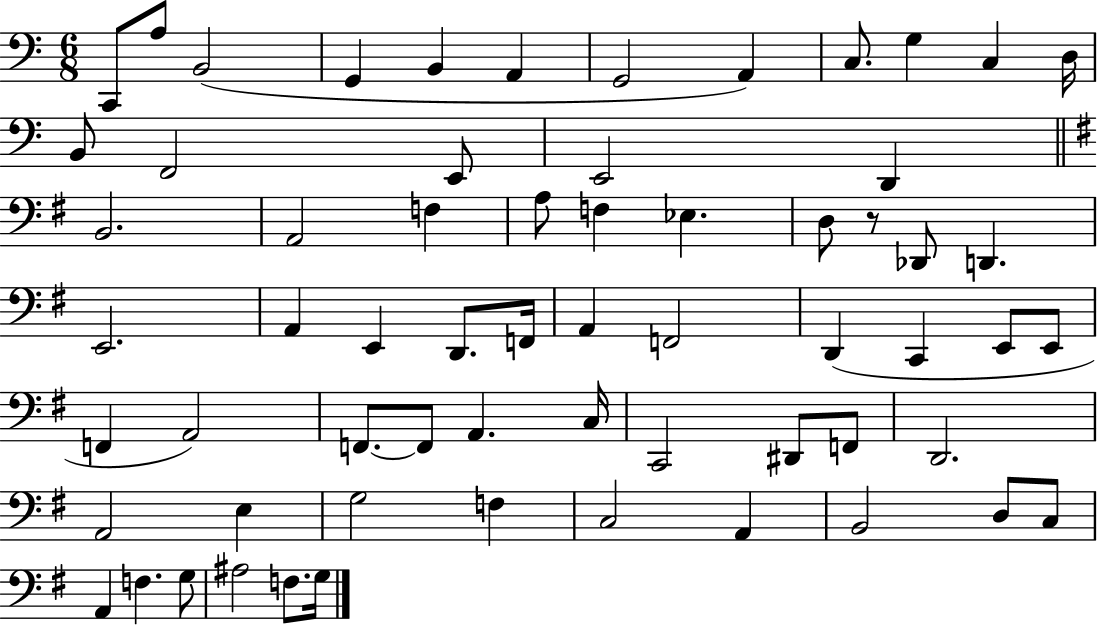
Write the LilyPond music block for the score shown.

{
  \clef bass
  \numericTimeSignature
  \time 6/8
  \key c \major
  c,8 a8 b,2( | g,4 b,4 a,4 | g,2 a,4) | c8. g4 c4 d16 | \break b,8 f,2 e,8 | e,2 d,4 | \bar "||" \break \key g \major b,2. | a,2 f4 | a8 f4 ees4. | d8 r8 des,8 d,4. | \break e,2. | a,4 e,4 d,8. f,16 | a,4 f,2 | d,4( c,4 e,8 e,8 | \break f,4 a,2) | f,8.~ f,8 a,4. c16 | c,2 dis,8 f,8 | d,2. | \break a,2 e4 | g2 f4 | c2 a,4 | b,2 d8 c8 | \break a,4 f4. g8 | ais2 f8. g16 | \bar "|."
}